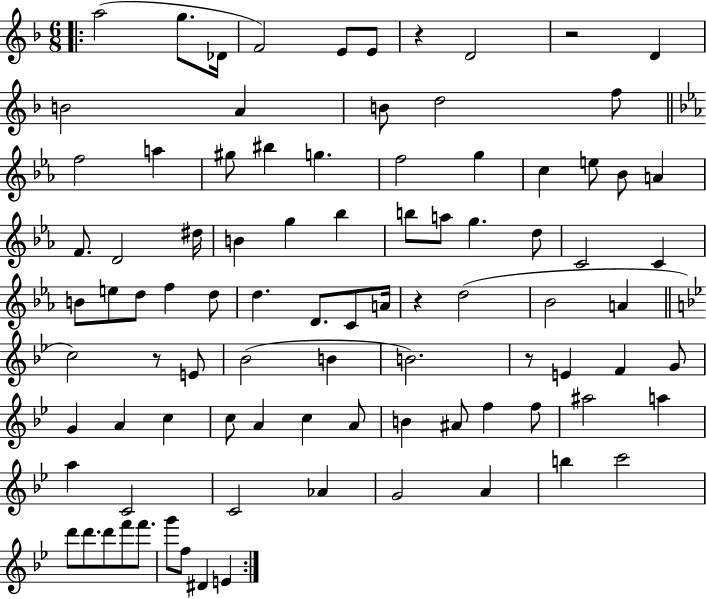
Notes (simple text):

A5/h G5/e. Db4/s F4/h E4/e E4/e R/q D4/h R/h D4/q B4/h A4/q B4/e D5/h F5/e F5/h A5/q G#5/e B#5/q G5/q. F5/h G5/q C5/q E5/e Bb4/e A4/q F4/e. D4/h D#5/s B4/q G5/q Bb5/q B5/e A5/e G5/q. D5/e C4/h C4/q B4/e E5/e D5/e F5/q D5/e D5/q. D4/e. C4/e A4/s R/q D5/h Bb4/h A4/q C5/h R/e E4/e Bb4/h B4/q B4/h. R/e E4/q F4/q G4/e G4/q A4/q C5/q C5/e A4/q C5/q A4/e B4/q A#4/e F5/q F5/e A#5/h A5/q A5/q C4/h C4/h Ab4/q G4/h A4/q B5/q C6/h D6/e D6/e. D6/e F6/e F6/e. G6/e F5/e D#4/q E4/q